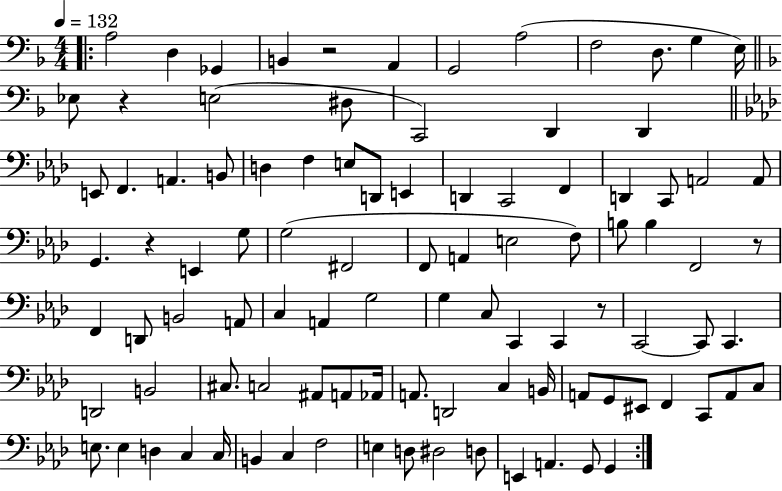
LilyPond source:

{
  \clef bass
  \numericTimeSignature
  \time 4/4
  \key f \major
  \tempo 4 = 132
  \repeat volta 2 { \bar ".|:" a2 d4 ges,4 | b,4 r2 a,4 | g,2 a2( | f2 d8. g4 e16) | \break \bar "||" \break \key f \major ees8 r4 e2( dis8 | c,2) d,4 d,4 | \bar "||" \break \key aes \major e,8 f,4. a,4. b,8 | d4 f4 e8 d,8 e,4 | d,4 c,2 f,4 | d,4 c,8 a,2 a,8 | \break g,4. r4 e,4 g8 | g2( fis,2 | f,8 a,4 e2 f8) | b8 b4 f,2 r8 | \break f,4 d,8 b,2 a,8 | c4 a,4 g2 | g4 c8 c,4 c,4 r8 | c,2~ c,8 c,4. | \break d,2 b,2 | cis8. c2 ais,8 a,8 aes,16 | a,8. d,2 c4 b,16 | a,8 g,8 eis,8 f,4 c,8 a,8 c8 | \break e8. e4 d4 c4 c16 | b,4 c4 f2 | e4 d8 dis2 d8 | e,4 a,4. g,8 g,4 | \break }
}